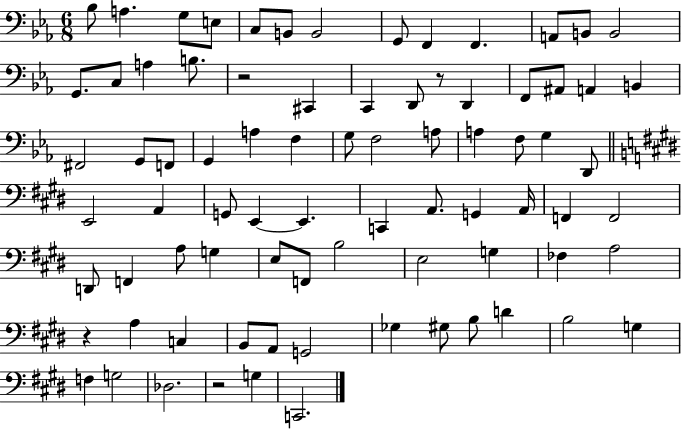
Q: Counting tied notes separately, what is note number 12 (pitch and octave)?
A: B2